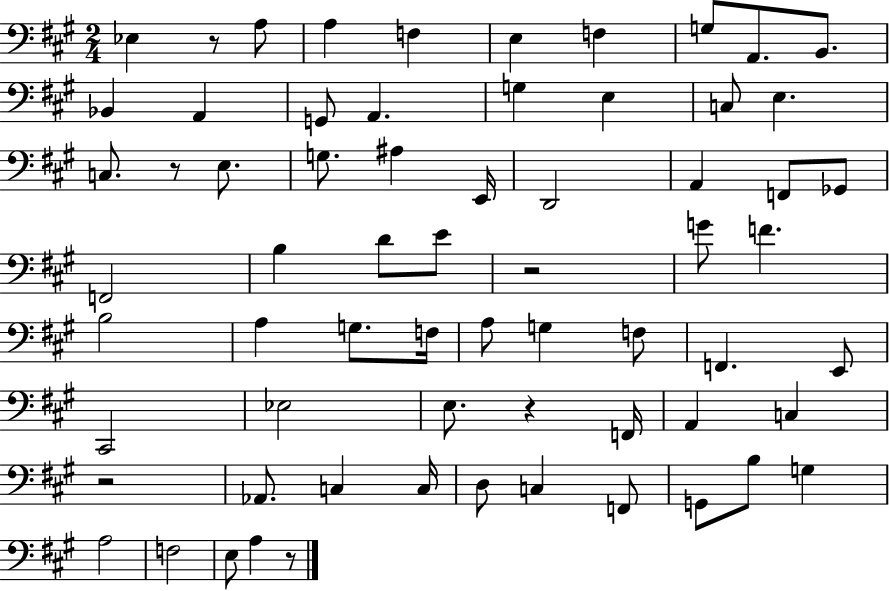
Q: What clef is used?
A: bass